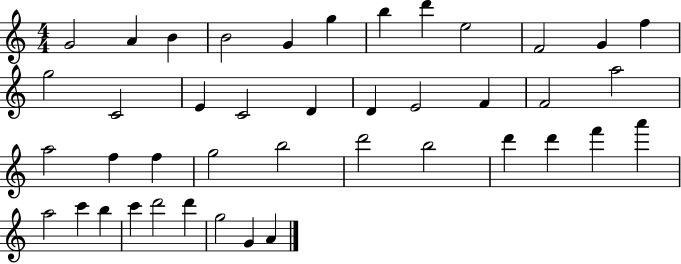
G4/h A4/q B4/q B4/h G4/q G5/q B5/q D6/q E5/h F4/h G4/q F5/q G5/h C4/h E4/q C4/h D4/q D4/q E4/h F4/q F4/h A5/h A5/h F5/q F5/q G5/h B5/h D6/h B5/h D6/q D6/q F6/q A6/q A5/h C6/q B5/q C6/q D6/h D6/q G5/h G4/q A4/q